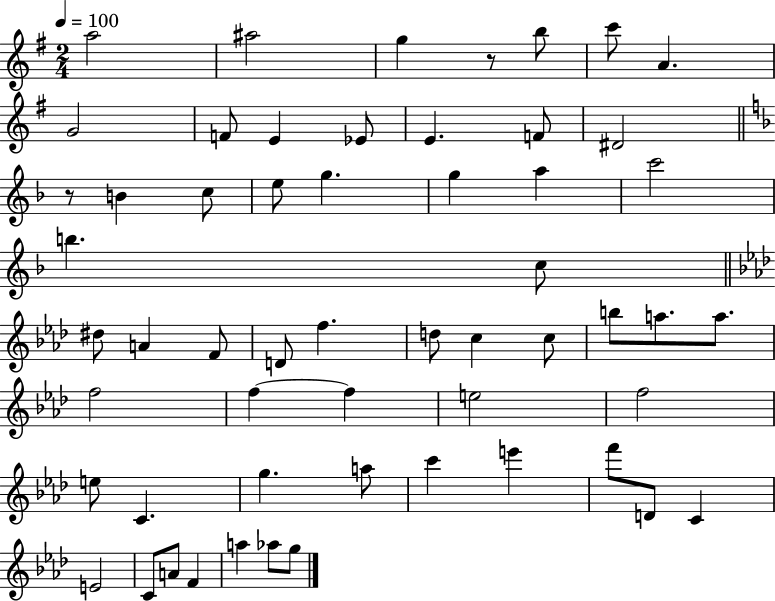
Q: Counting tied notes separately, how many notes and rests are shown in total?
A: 56